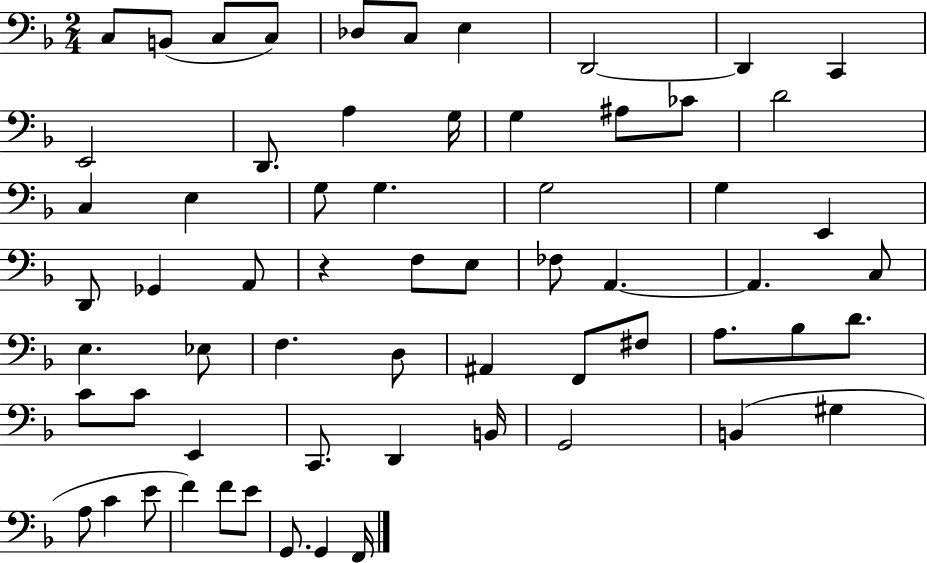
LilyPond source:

{
  \clef bass
  \numericTimeSignature
  \time 2/4
  \key f \major
  c8 b,8( c8 c8) | des8 c8 e4 | d,2~ | d,4 c,4 | \break e,2 | d,8. a4 g16 | g4 ais8 ces'8 | d'2 | \break c4 e4 | g8 g4. | g2 | g4 e,4 | \break d,8 ges,4 a,8 | r4 f8 e8 | fes8 a,4.~ | a,4. c8 | \break e4. ees8 | f4. d8 | ais,4 f,8 fis8 | a8. bes8 d'8. | \break c'8 c'8 e,4 | c,8. d,4 b,16 | g,2 | b,4( gis4 | \break a8 c'4 e'8 | f'4) f'8 e'8 | g,8. g,4 f,16 | \bar "|."
}